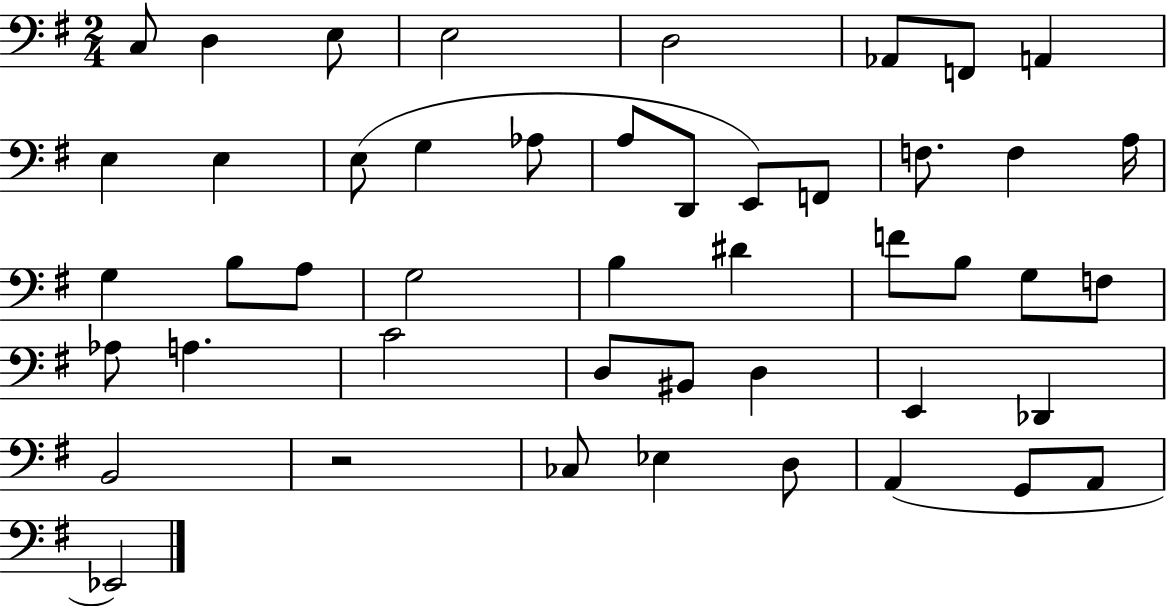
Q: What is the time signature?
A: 2/4